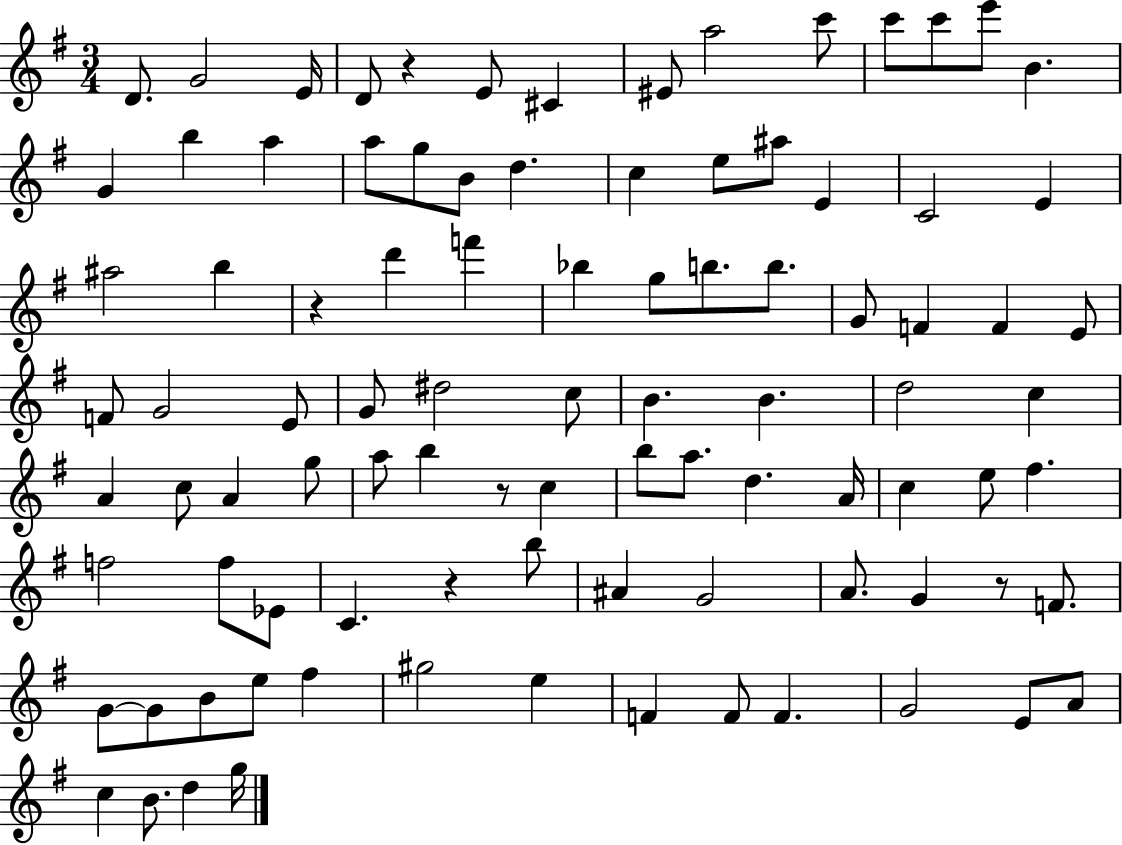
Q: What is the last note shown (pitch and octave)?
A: G5